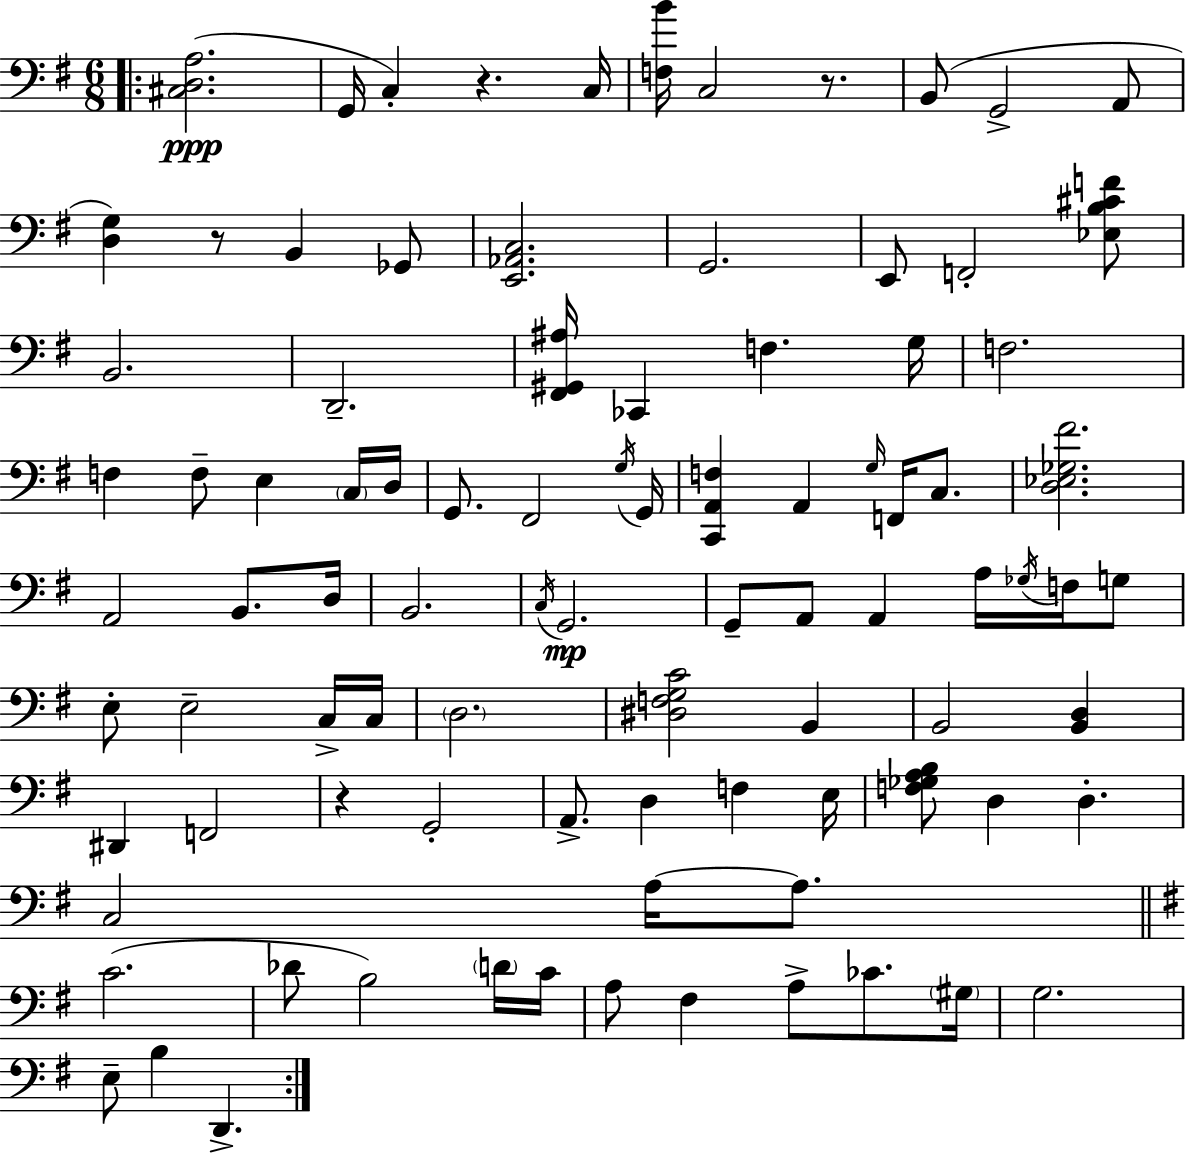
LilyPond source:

{
  \clef bass
  \numericTimeSignature
  \time 6/8
  \key g \major
  \repeat volta 2 { \bar ".|:" <cis d a>2.(\ppp | g,16 c4-.) r4. c16 | <f b'>16 c2 r8. | b,8( g,2-> a,8 | \break <d g>4) r8 b,4 ges,8 | <e, aes, c>2. | g,2. | e,8 f,2-. <ees b cis' f'>8 | \break b,2. | d,2.-- | <fis, gis, ais>16 ces,4 f4. g16 | f2. | \break f4 f8-- e4 \parenthesize c16 d16 | g,8. fis,2 \acciaccatura { g16 } g,16 | <c, a, f>4 a,4 \grace { g16 } f,16 c8. | <d ees ges fis'>2. | \break a,2 b,8. d16 | b,2. | \acciaccatura { c16 }\mp g,2. | g,8-- a,8 a,4 a16 \acciaccatura { ges16 } f16 g8 | \break e8-. e2-- c16-> c16 | \parenthesize d2. | <dis f g c'>2 b,4 | b,2 <b, d>4 | \break dis,4 f,2 | r4 g,2-. | a,8.-> d4 f4 e16 | <f ges a b>8 d4 d4.-. | \break c2 a16~ a8. | \bar "||" \break \key g \major c'2.( | des'8 b2) \parenthesize d'16 c'16 | a8 fis4 a8-> ces'8. \parenthesize gis16 | g2. | \break e8-- b4 d,4.-> | }
}